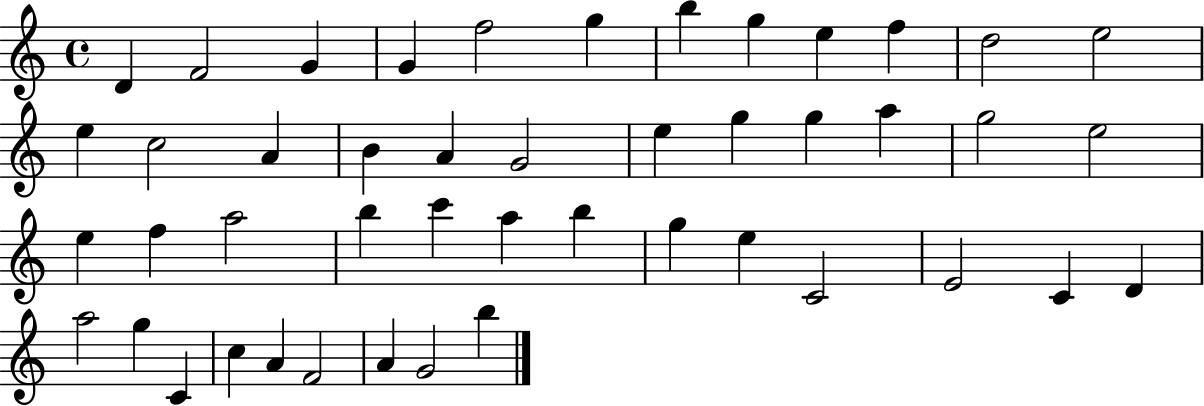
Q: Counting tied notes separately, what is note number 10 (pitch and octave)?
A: F5